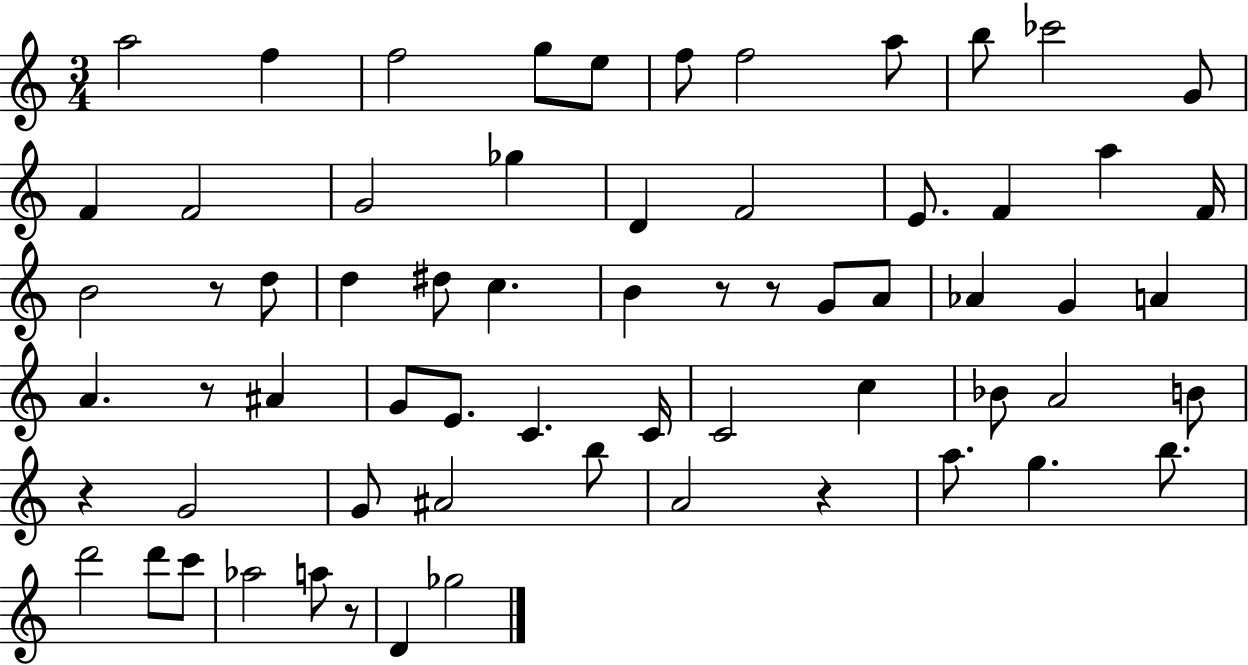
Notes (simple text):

A5/h F5/q F5/h G5/e E5/e F5/e F5/h A5/e B5/e Cb6/h G4/e F4/q F4/h G4/h Gb5/q D4/q F4/h E4/e. F4/q A5/q F4/s B4/h R/e D5/e D5/q D#5/e C5/q. B4/q R/e R/e G4/e A4/e Ab4/q G4/q A4/q A4/q. R/e A#4/q G4/e E4/e. C4/q. C4/s C4/h C5/q Bb4/e A4/h B4/e R/q G4/h G4/e A#4/h B5/e A4/h R/q A5/e. G5/q. B5/e. D6/h D6/e C6/e Ab5/h A5/e R/e D4/q Gb5/h